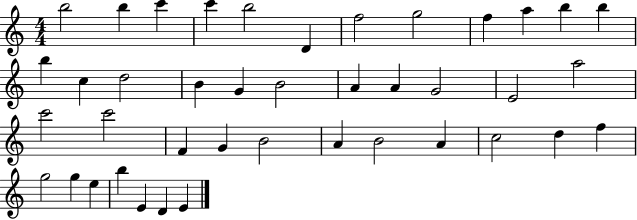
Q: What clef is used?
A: treble